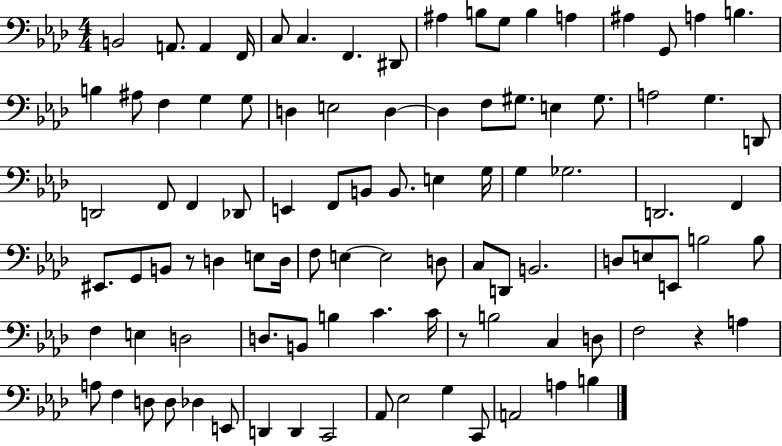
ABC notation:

X:1
T:
M:4/4
L:1/8
K:Ab clef=bass
=B,,4 =A,,3/2 =A,,2 F,,/2 | C, C,3 F,,3 ^D,, | ^A,2 =B, G, =B,2 =A,2 | ^A,2 G,, =A,2 =B,3 |
=B,2 ^A, F,2 G,2 G, | =D,2 =E,4 =D,2- | =D,2 F, ^G,3/2 =E,2 ^G,3/2 | =A,4 G,3 =D,, |
=D,,4 F,, F,,2 _D,, | =E,,2 F,, =B,, =B,,3/2 =E,2 G,/2 | G,2 _G,6 | =D,,6 F,,2 |
^E,,3/2 G,, =B,, z =D,2 =E, =D,/2 | F, =E,2- =E,4 =D, | C, =D,, =B,,6 | =D, =E, =E,, =B,4 =B, |
F,2 =E,2 =D,4 | =D,3/2 =B,, =B,2 C3 C/2 | z =B,4 C,2 =D, | F,4 z2 =A,2 |
=A, F,2 =D, =D, _D,2 =E,, | =D,,2 =D,,2 C,,4 | A,, E,4 G,2 C,, | =A,,4 =A,2 =B,2 |]